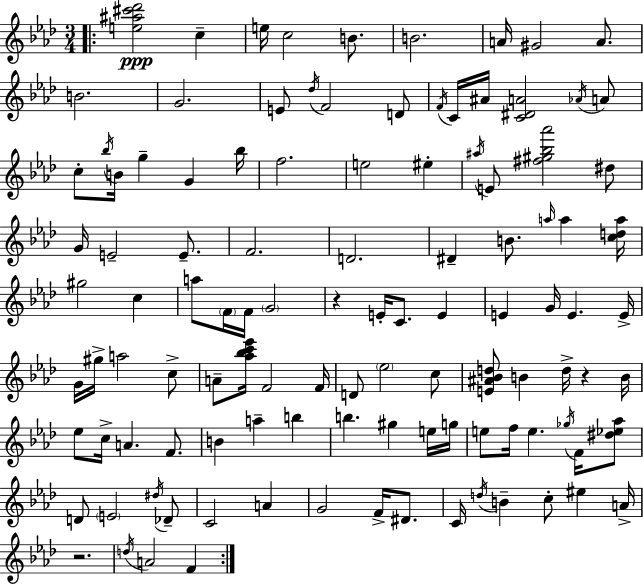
X:1
T:
M:3/4
L:1/8
K:Fm
|: !ppp![=e^a^c'd']4 !tenuto!=c2 | =e/2 c4 =B3/2 | =B6 | =A/2 ^G4 =A3/2 |
=B6 | G6 | =E {/d/2} F4 =D | {/F/2} C/2 ^A/2 [C^D=A]4 {/_A/2} =A |
.c {/b/2} =B/2 !tenuto!g2 G2 _b/2 | f6 | =e4 .^e2 | {/^a/2} =E [^f^gb_a']4 ^d |
G/2 !tenuto!=E4 !tenuto!=E3/2 | F6 | =D6 | !tenuto!^D2 =B3/2 {=a/2} =a2 [c=d=a]/2 |
^g4 c2 | =a F/2 F/2 G4 | z2 .=E/2 C3/2 =E2 | =E2 G/2 =E3 !accent!=E/2 |
G/2 !accent!^g/2 =a4 !accent!c | !tenuto!=A [_abc'e']/2 F4 F/2 | =D e4 c | [=E^AB=d] =B2 !accent!=d/2 z2 =B/2 |
e !accent!c/2 =A3 F3/2 | =B2 !tenuto!=a2 =b2 | =b3 ^g2 =e/2 =g/2 | =e f/2 =e3 {/_g/2} F/2 [^d_ea] |
=D =E4 {/^d/2} !tenuto!_D | C4 =A2 | G4 !accent!F/2 ^D3/2 | C/2 {/=d/2} !tenuto!=B2 .c ^e2 !accent!=A/2 |
z6 | {/=d/2} =A4 F2 :|